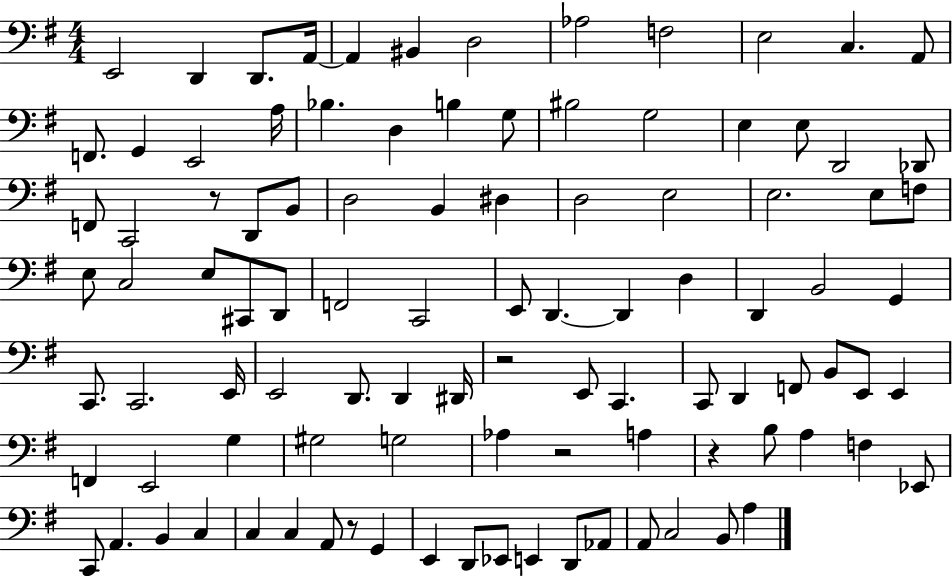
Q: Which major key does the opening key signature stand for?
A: G major